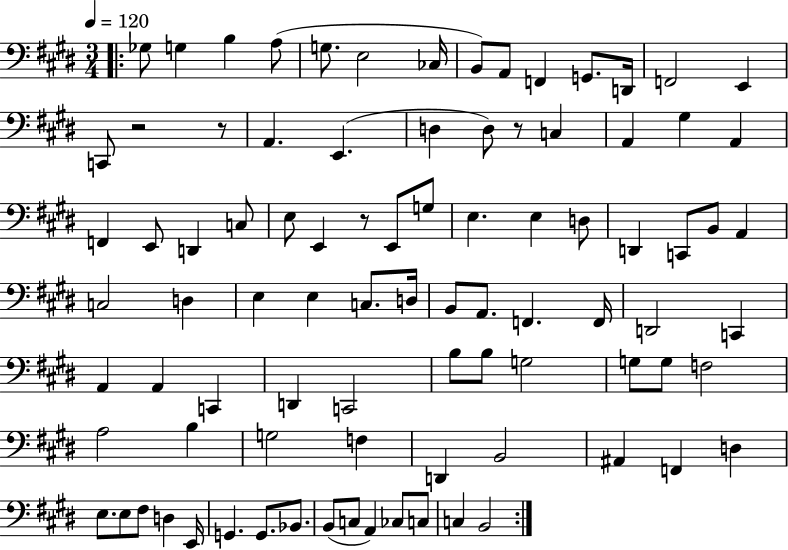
{
  \clef bass
  \numericTimeSignature
  \time 3/4
  \key e \major
  \tempo 4 = 120
  \repeat volta 2 { \bar ".|:" ges8 g4 b4 a8( | g8. e2 ces16 | b,8) a,8 f,4 g,8. d,16 | f,2 e,4 | \break c,8 r2 r8 | a,4. e,4.( | d4 d8) r8 c4 | a,4 gis4 a,4 | \break f,4 e,8 d,4 c8 | e8 e,4 r8 e,8 g8 | e4. e4 d8 | d,4 c,8 b,8 a,4 | \break c2 d4 | e4 e4 c8. d16 | b,8 a,8. f,4. f,16 | d,2 c,4 | \break a,4 a,4 c,4 | d,4 c,2 | b8 b8 g2 | g8 g8 f2 | \break a2 b4 | g2 f4 | d,4 b,2 | ais,4 f,4 d4 | \break e8. e8 fis8 d4 e,16 | g,4. g,8. bes,8. | b,8( c8 a,4) ces8 c8 | c4 b,2 | \break }
}